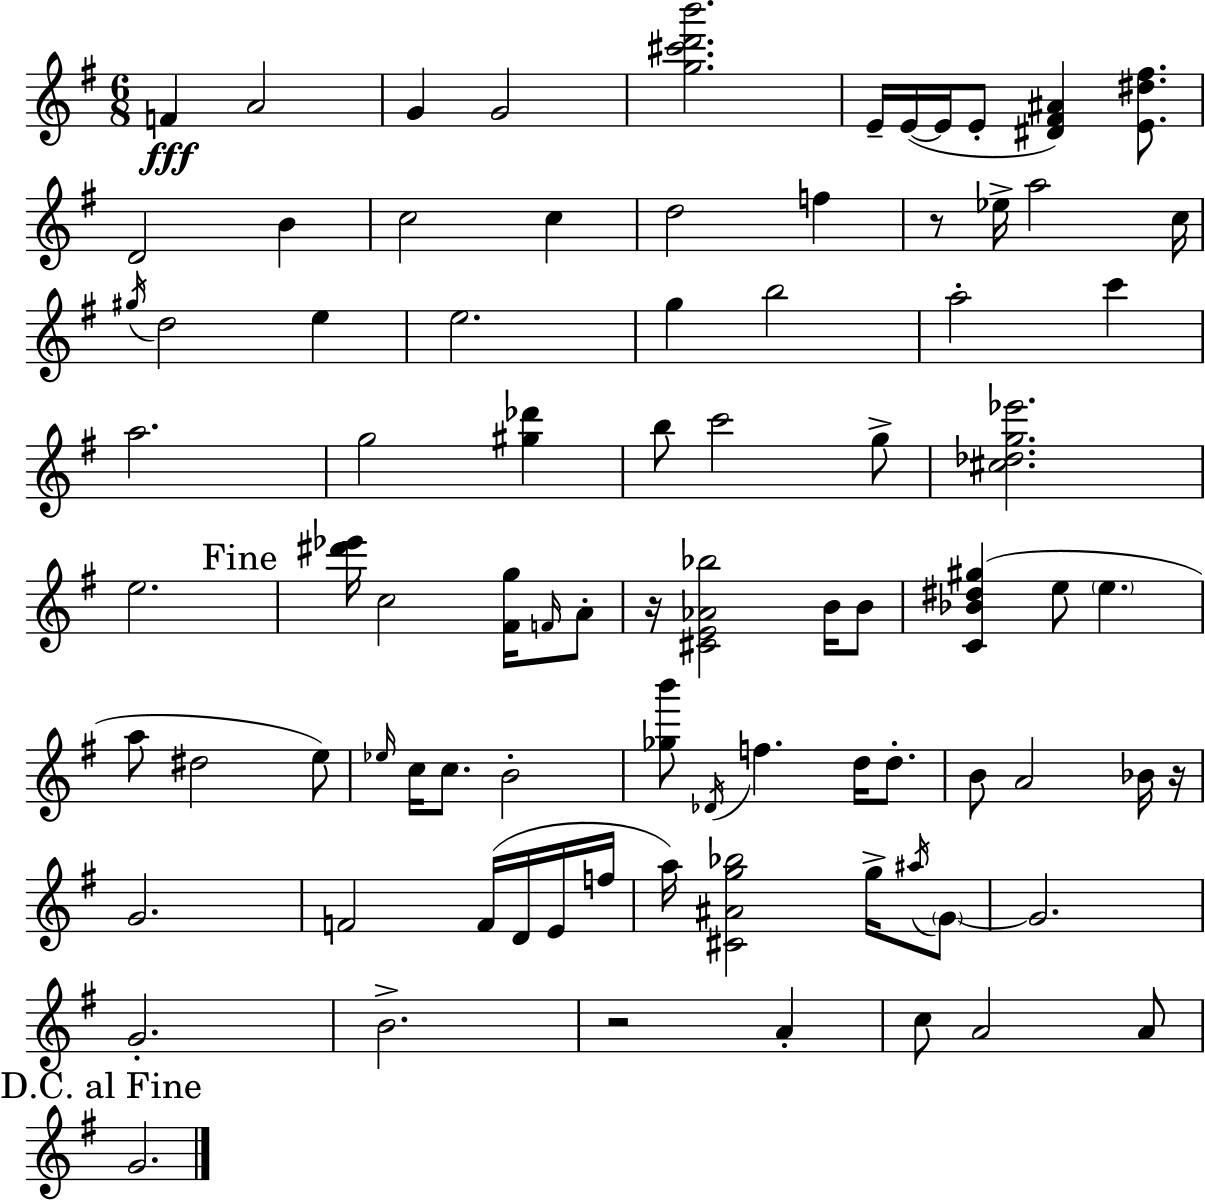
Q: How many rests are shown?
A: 4